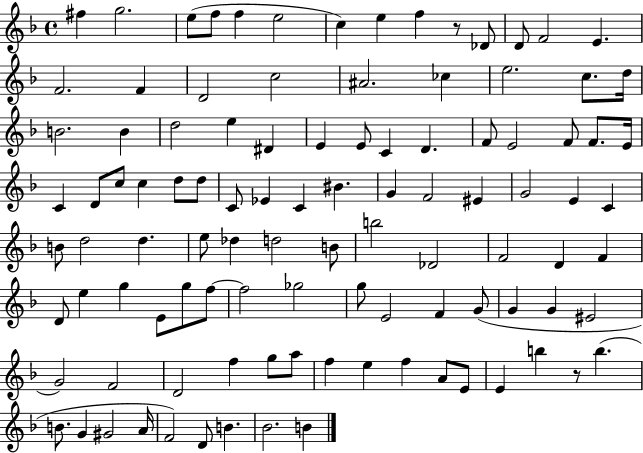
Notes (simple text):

F#5/q G5/h. E5/e F5/e F5/q E5/h C5/q E5/q F5/q R/e Db4/e D4/e F4/h E4/q. F4/h. F4/q D4/h C5/h A#4/h. Cb5/q E5/h. C5/e. D5/s B4/h. B4/q D5/h E5/q D#4/q E4/q E4/e C4/q D4/q. F4/e E4/h F4/e F4/e. E4/s C4/q D4/e C5/e C5/q D5/e D5/e C4/e Eb4/q C4/q B#4/q. G4/q F4/h E#4/q G4/h E4/q C4/q B4/e D5/h D5/q. E5/e Db5/q D5/h B4/e B5/h Db4/h F4/h D4/q F4/q D4/e E5/q G5/q E4/e G5/e F5/e F5/h Gb5/h G5/e E4/h F4/q G4/e G4/q G4/q E#4/h G4/h F4/h D4/h F5/q G5/e A5/e F5/q E5/q F5/q A4/e E4/e E4/q B5/q R/e B5/q. B4/e. G4/q G#4/h A4/s F4/h D4/e B4/q. Bb4/h. B4/q